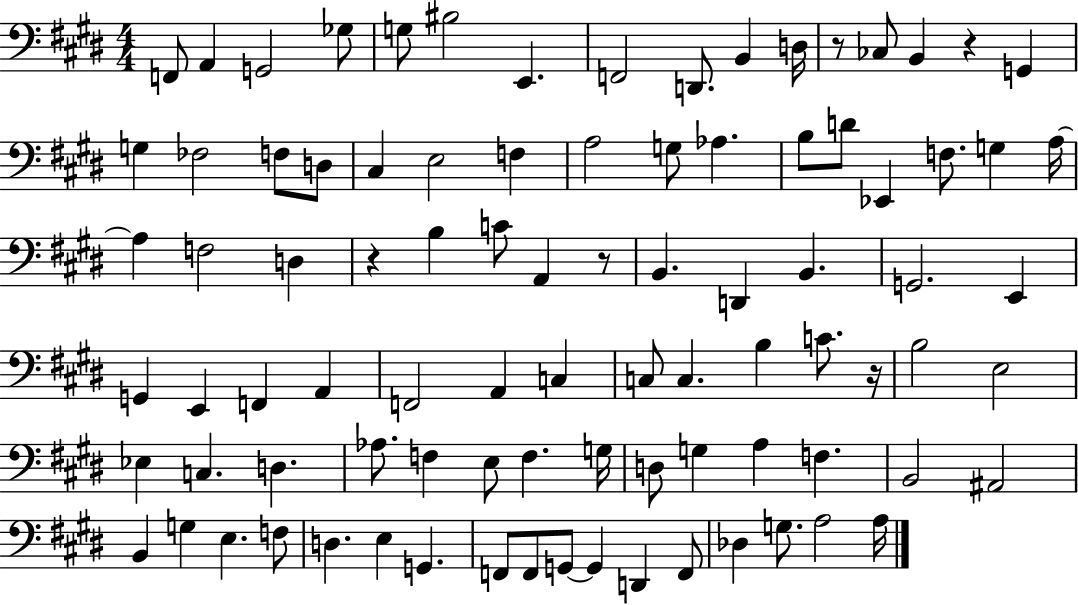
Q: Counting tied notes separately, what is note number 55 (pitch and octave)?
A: Eb3